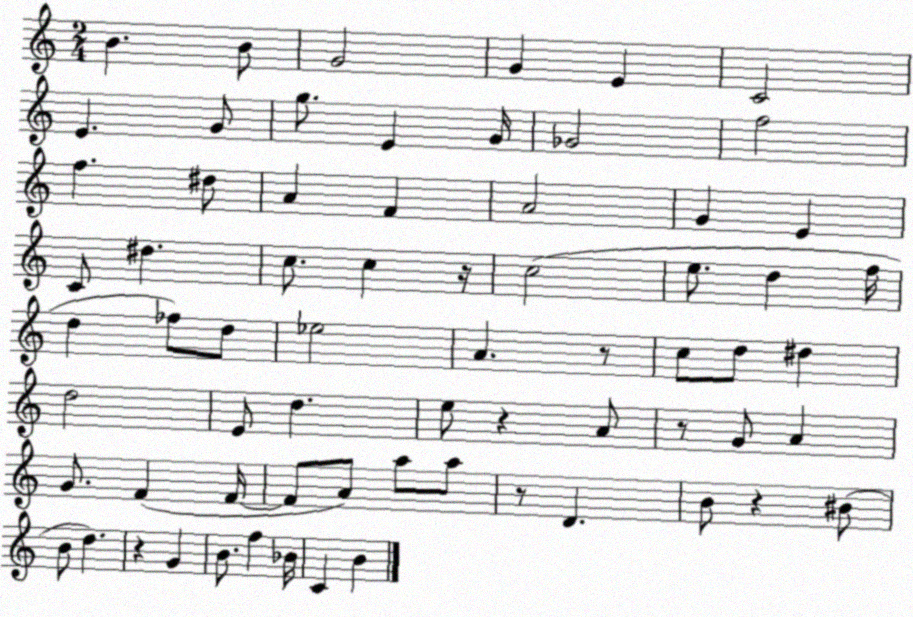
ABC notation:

X:1
T:
M:2/4
L:1/8
K:C
B3 B | G4 | G2 E2 | C4 |
E3 G | g3/2 E2 G/2 | _G4 | f4 |
f3 ^d | A2 F2 | A4 | G2 E2 |
C ^d3 | c3/2 c2 z/2 | (c4 | e3/2 d2 f/2 |
d2 _f) d | _e4 | A3 z | c d ^d2 |
d4 | E d3 | e z2 A | z G A2 |
G3/2 (F2 F/2- | F A) a a | z D3 | B z2 (^B |
B d3) | z2 G2 | B3/2 f2 _B/2 | C2 B2 |]